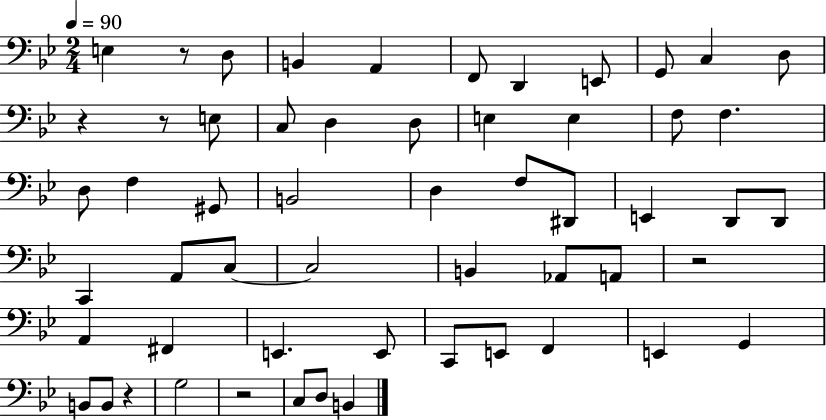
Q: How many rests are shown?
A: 6